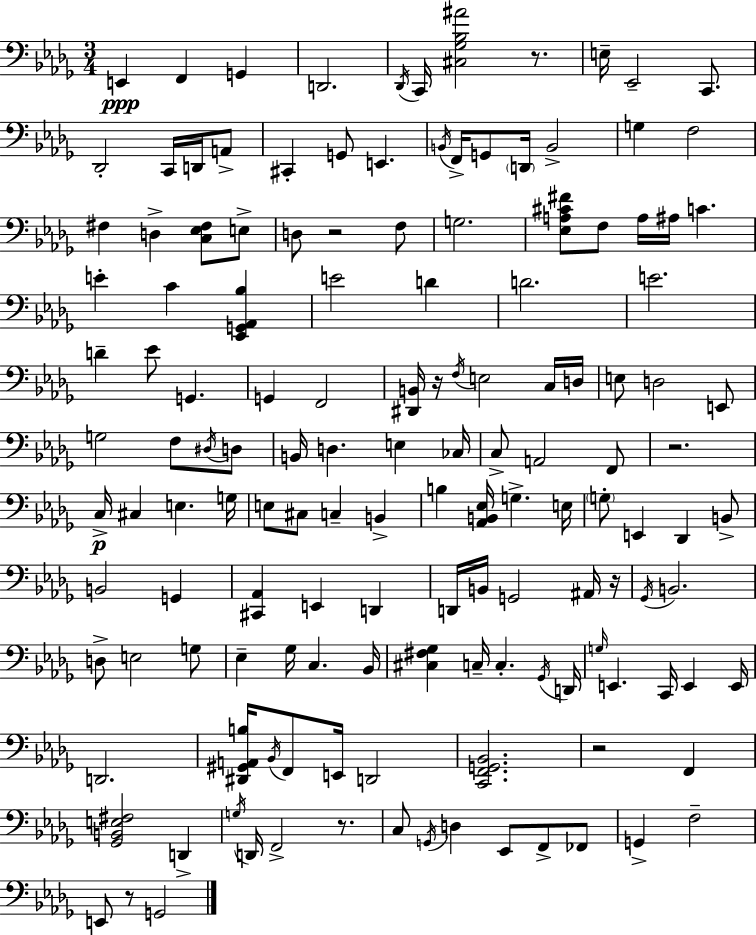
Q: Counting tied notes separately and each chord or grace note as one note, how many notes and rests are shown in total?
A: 142